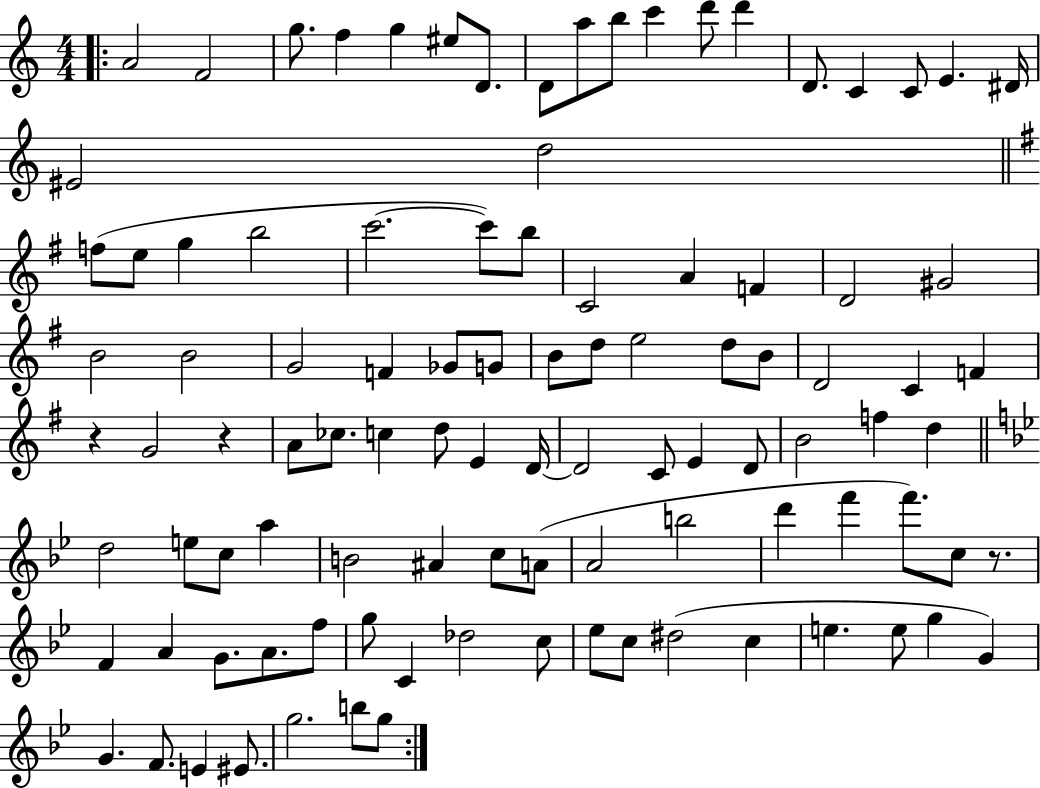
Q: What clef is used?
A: treble